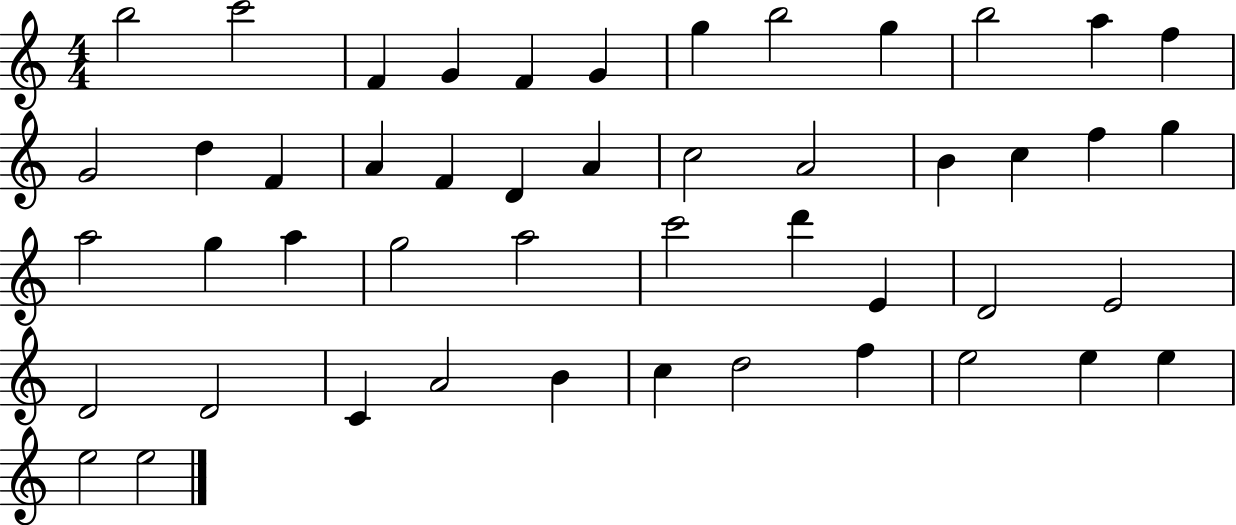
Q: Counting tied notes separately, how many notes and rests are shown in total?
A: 48